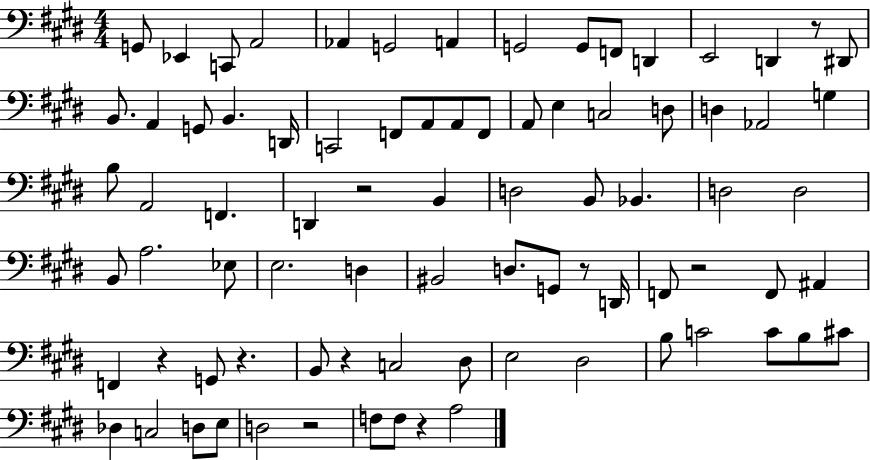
G2/e Eb2/q C2/e A2/h Ab2/q G2/h A2/q G2/h G2/e F2/e D2/q E2/h D2/q R/e D#2/e B2/e. A2/q G2/e B2/q. D2/s C2/h F2/e A2/e A2/e F2/e A2/e E3/q C3/h D3/e D3/q Ab2/h G3/q B3/e A2/h F2/q. D2/q R/h B2/q D3/h B2/e Bb2/q. D3/h D3/h B2/e A3/h. Eb3/e E3/h. D3/q B#2/h D3/e. G2/e R/e D2/s F2/e R/h F2/e A#2/q F2/q R/q G2/e R/q. B2/e R/q C3/h D#3/e E3/h D#3/h B3/e C4/h C4/e B3/e C#4/e Db3/q C3/h D3/e E3/e D3/h R/h F3/e F3/e R/q A3/h